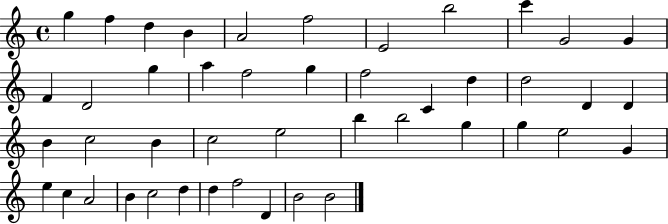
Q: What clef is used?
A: treble